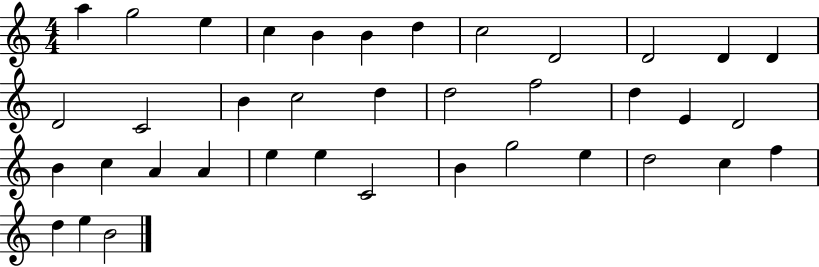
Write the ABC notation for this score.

X:1
T:
M:4/4
L:1/8
K:C
a2 g4 e2 | c2 B2 B2 d2 | c4 D4 | D4 D2 D2 |
D4 C4 | B2 c4 d2 | d4 f4 | d2 E2 D4 |
B2 c2 A2 A2 | e2 e2 C4 | B2 g4 e2 | d4 c2 f2 |
d2 e2 B4 |]